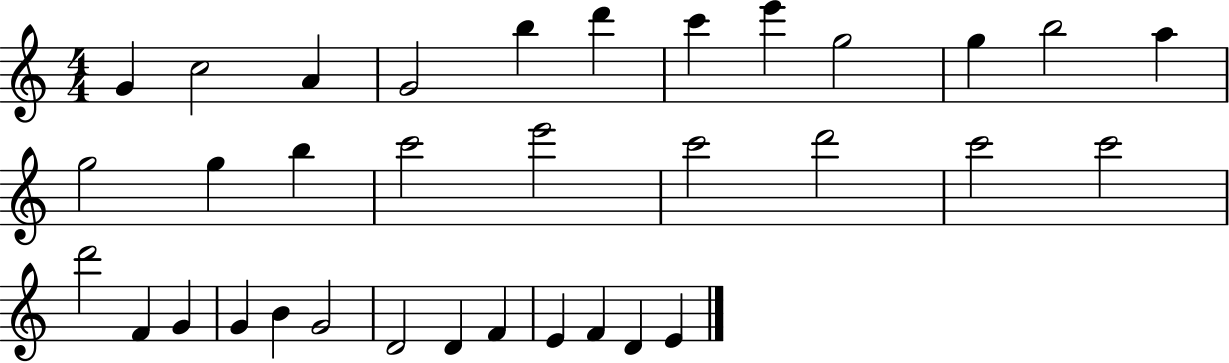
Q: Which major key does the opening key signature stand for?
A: C major